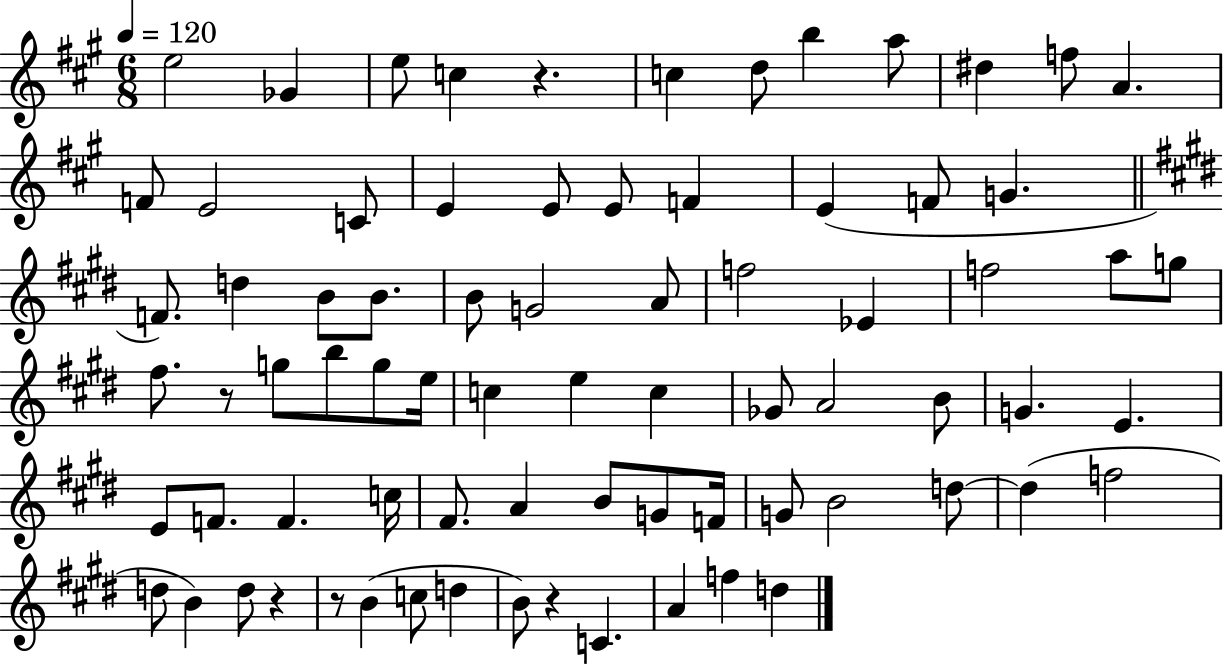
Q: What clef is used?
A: treble